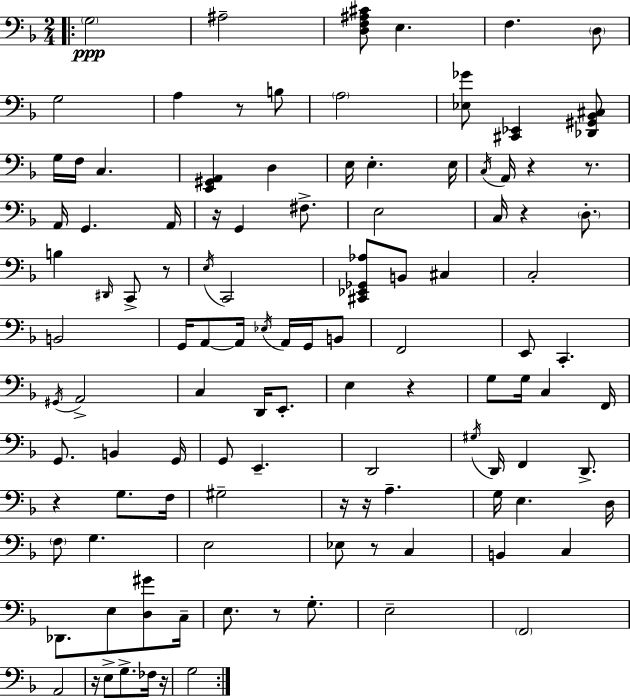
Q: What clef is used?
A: bass